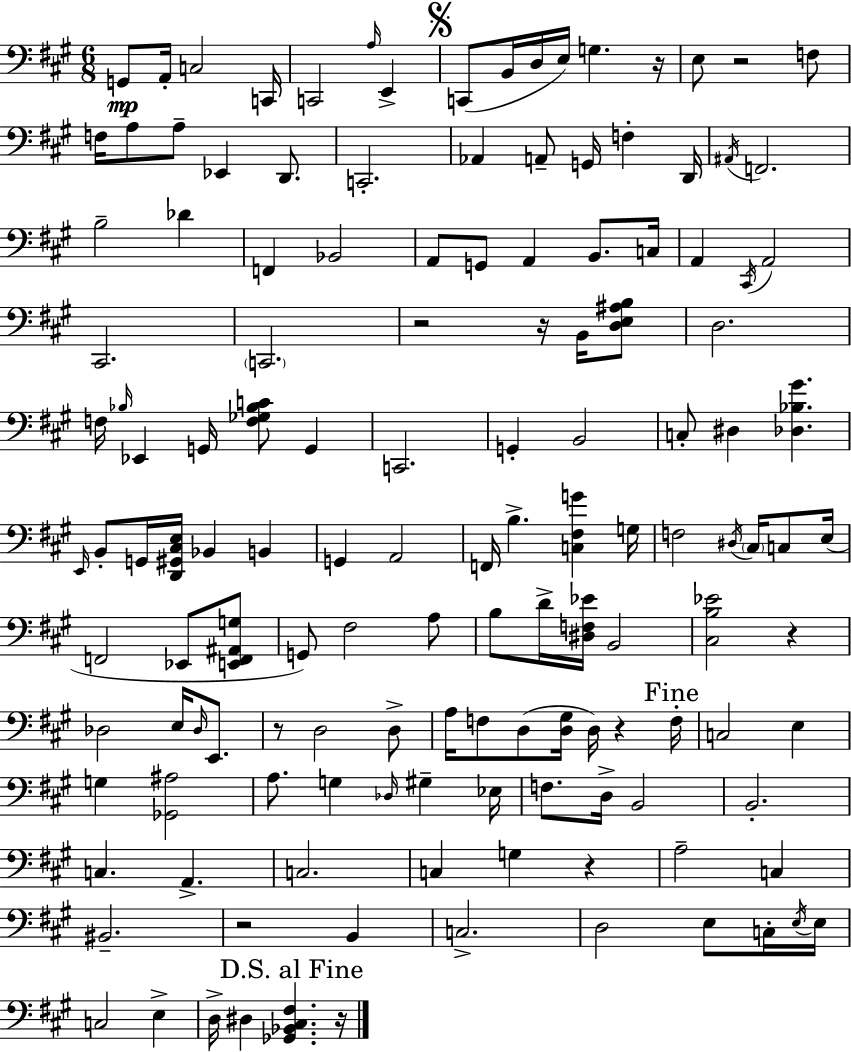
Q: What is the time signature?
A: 6/8